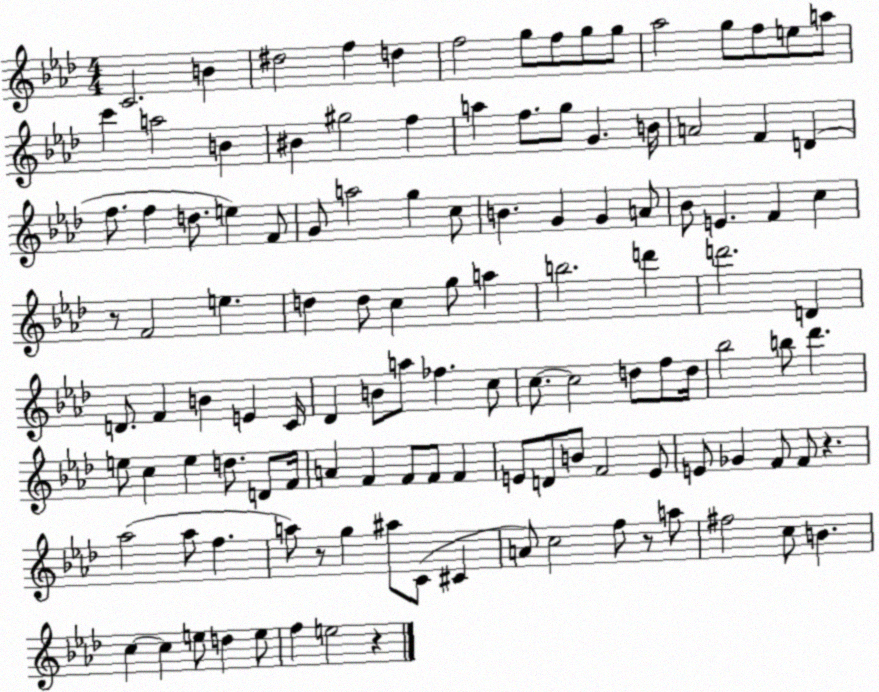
X:1
T:
M:4/4
L:1/8
K:Ab
C6 =B2 | ^d4 f2 =d2 | f4 g f g g | a4 g f =e =a |
c'2 =a4 =B2 | ^B2 ^g4 f2 | =a2 f3/2 g G3 =B/2 | =A4 F2 (=D2 |
f3/2 f2 =d3/2 =e2) F | G =a4 g2 c | =B3 G2 G2 =A | B =E3 F2 c2 |
z F4 =e3 | =d2 =d c2 g =a2 | =b6 =d'2 | =d'6 =D2 |
=D3/2 F2 =B2 =E2 C/2 | D2 =B =a _f3 c | c3/2- c4 =d f =d/2 | b4 =b d'3 |
=e c2 =e2 =d3/2 =D F/2 | =A2 F2 F F F2 | =E =D =B F4 =E | =E _G2 F F z3 |
(a4 a f3 | =a) z g2 ^a (C ^C2 | =A) c4 f z =a | ^f4 c =B3 |
c2- c2 =e =d2 =e | f2 =e4 z2 |]